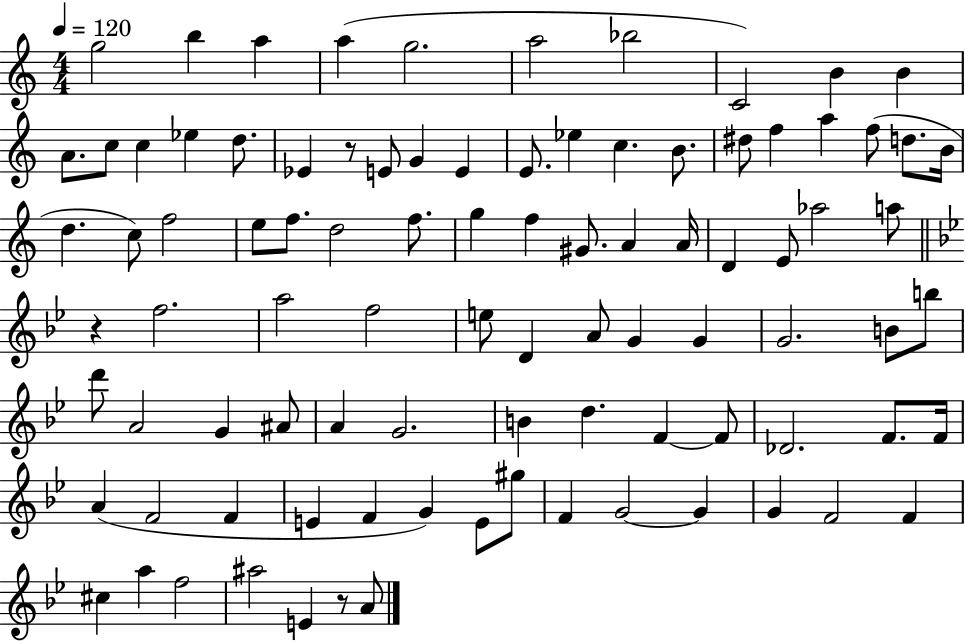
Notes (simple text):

G5/h B5/q A5/q A5/q G5/h. A5/h Bb5/h C4/h B4/q B4/q A4/e. C5/e C5/q Eb5/q D5/e. Eb4/q R/e E4/e G4/q E4/q E4/e. Eb5/q C5/q. B4/e. D#5/e F5/q A5/q F5/e D5/e. B4/s D5/q. C5/e F5/h E5/e F5/e. D5/h F5/e. G5/q F5/q G#4/e. A4/q A4/s D4/q E4/e Ab5/h A5/e R/q F5/h. A5/h F5/h E5/e D4/q A4/e G4/q G4/q G4/h. B4/e B5/e D6/e A4/h G4/q A#4/e A4/q G4/h. B4/q D5/q. F4/q F4/e Db4/h. F4/e. F4/s A4/q F4/h F4/q E4/q F4/q G4/q E4/e G#5/e F4/q G4/h G4/q G4/q F4/h F4/q C#5/q A5/q F5/h A#5/h E4/q R/e A4/e